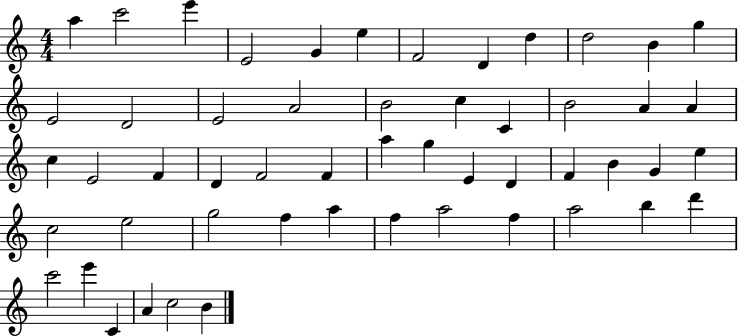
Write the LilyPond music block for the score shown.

{
  \clef treble
  \numericTimeSignature
  \time 4/4
  \key c \major
  a''4 c'''2 e'''4 | e'2 g'4 e''4 | f'2 d'4 d''4 | d''2 b'4 g''4 | \break e'2 d'2 | e'2 a'2 | b'2 c''4 c'4 | b'2 a'4 a'4 | \break c''4 e'2 f'4 | d'4 f'2 f'4 | a''4 g''4 e'4 d'4 | f'4 b'4 g'4 e''4 | \break c''2 e''2 | g''2 f''4 a''4 | f''4 a''2 f''4 | a''2 b''4 d'''4 | \break c'''2 e'''4 c'4 | a'4 c''2 b'4 | \bar "|."
}